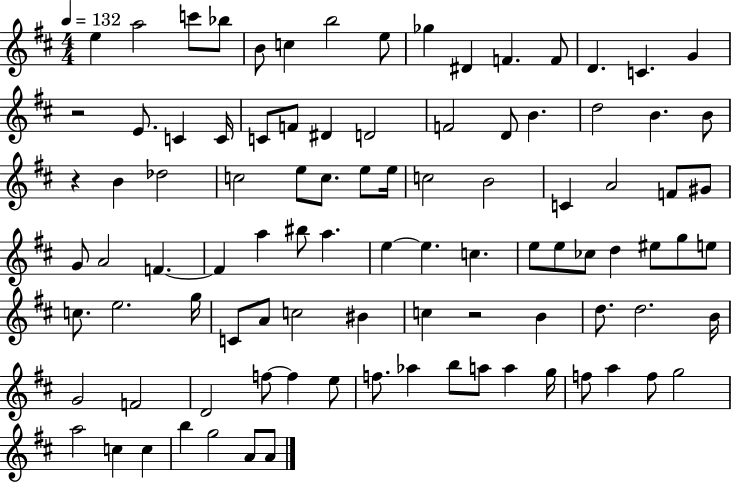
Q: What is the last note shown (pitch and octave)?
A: A4